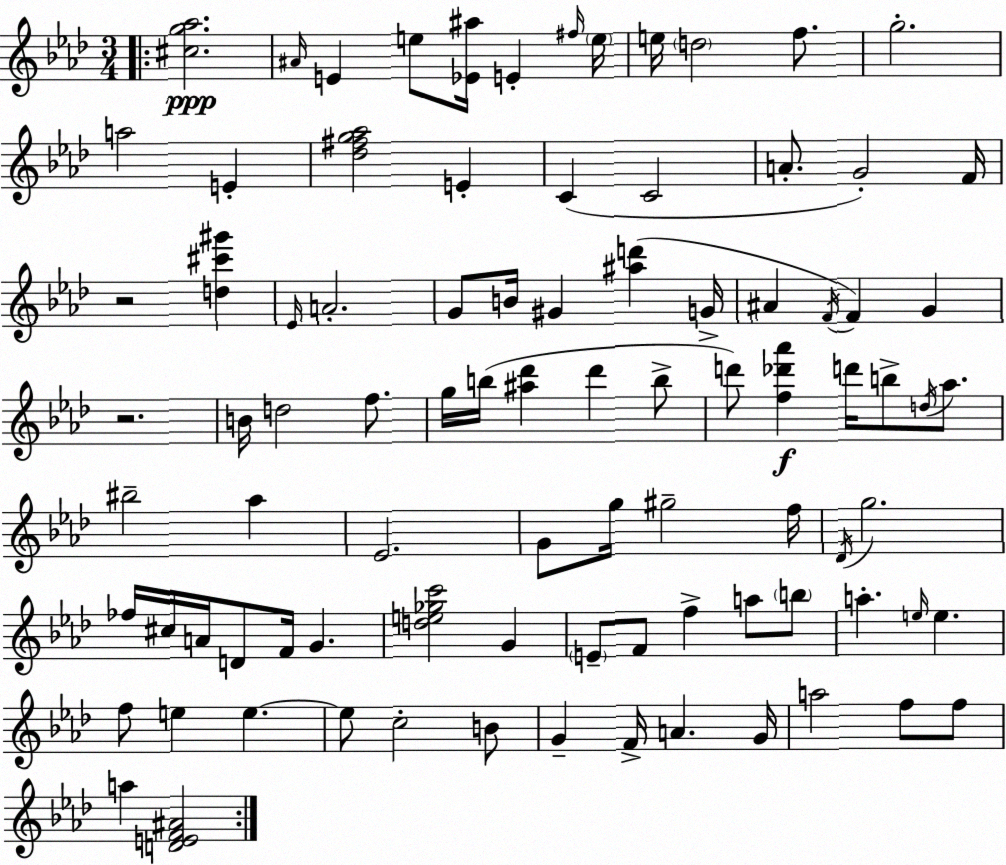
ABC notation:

X:1
T:
M:3/4
L:1/8
K:Fm
|: !ppp![^cga]6 | {^A/2} =E2 =e [_E^a]/2 .=E2 {^f/2} =e/2 | =e/2 =d4 f3/2 | .g6 |
=a4 .=E2 | [d^fga]4 .=E2 | (C2 C4 | .=A3/2 .G4) F/2 |
z4 [=d^c'^g']2 | {E/2} .=A6 | G =B/2 ^G2 ([^a=d']2 !accent!=G/2 | ^A2 {/F/2} F2) G2 |
z6 | =B/2 =d4 f3/2 | g/2 (=b/2 [^ad']2 d'2 !accent!=b | =d') !f![f_d'a']2 =d'/2 !accent!=b {/=d/2} a3/2 |
!tenuto!^b4 a2 | E6 | G g/2 !tenuto!^g4 f/2 | {/D/2} g6 |
_f/2 ^c/2 =A/2 =D =F/2 G3 | [=d=e_gc']4 =G2 | !tenuto!=E F !accent!f2 =a =b | .=a3 {=e/2} =e3 |
f =e2 =e3- | =e .c4 =B | !tenuto!G2 !accent!F/2 =A3 G/2 | =a4 f f |
=a2 [=D=EF^A]4 :|